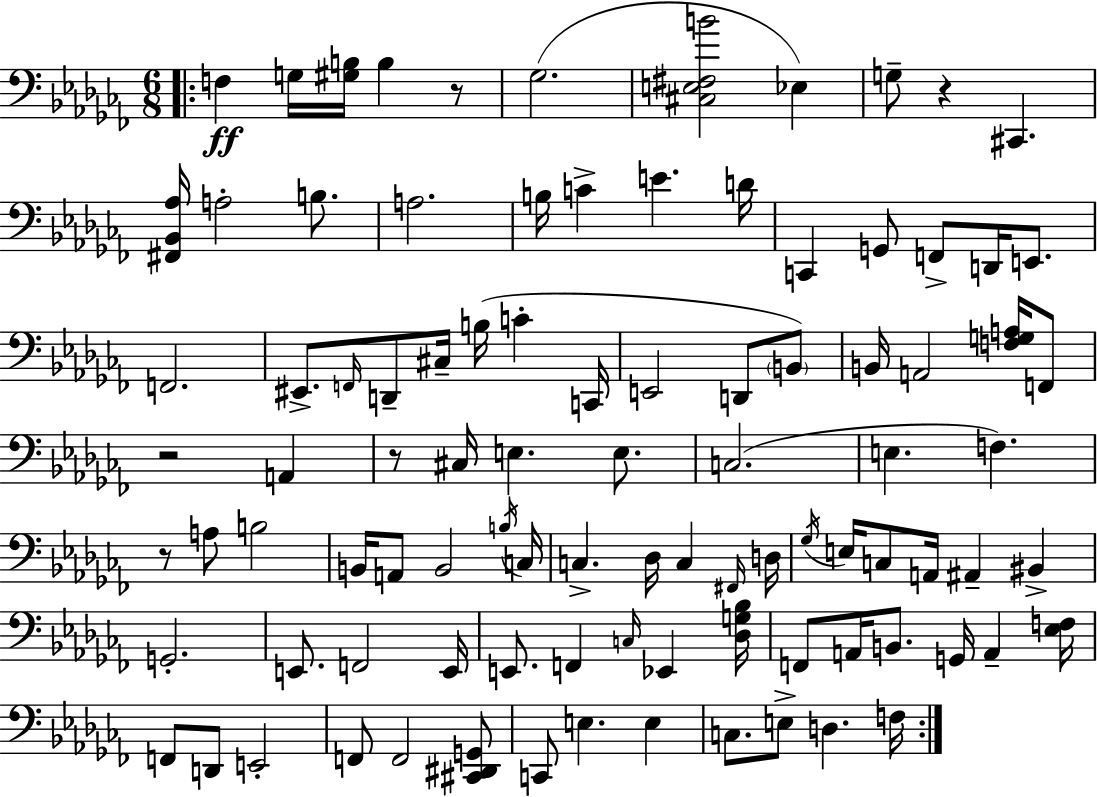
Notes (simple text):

F3/q G3/s [G#3,B3]/s B3/q R/e Gb3/h. [C#3,E3,F#3,B4]/h Eb3/q G3/e R/q C#2/q. [F#2,Bb2,Ab3]/s A3/h B3/e. A3/h. B3/s C4/q E4/q. D4/s C2/q G2/e F2/e D2/s E2/e. F2/h. E#2/e. {F2/s} D2/e C#3/s B3/s C4/q C2/s E2/h D2/e B2/e B2/s A2/h [F3,G3,A3]/s F2/e R/h A2/q R/e C#3/s E3/q. E3/e. C3/h. E3/q. F3/q. R/e A3/e B3/h B2/s A2/e B2/h {B3/s} C3/s C3/q. Db3/s C3/q {F#2/s} D3/s {Gb3/s} E3/s C3/e A2/s A#2/q B#2/q G2/h. E2/e. F2/h E2/s E2/e. F2/q {C3/s} Eb2/q [Db3,G3,Bb3]/s F2/e A2/s B2/e. G2/s A2/q [Eb3,F3]/s F2/e D2/e E2/h F2/e F2/h [C#2,D#2,G2]/e C2/e E3/q. E3/q C3/e. E3/e D3/q. F3/s